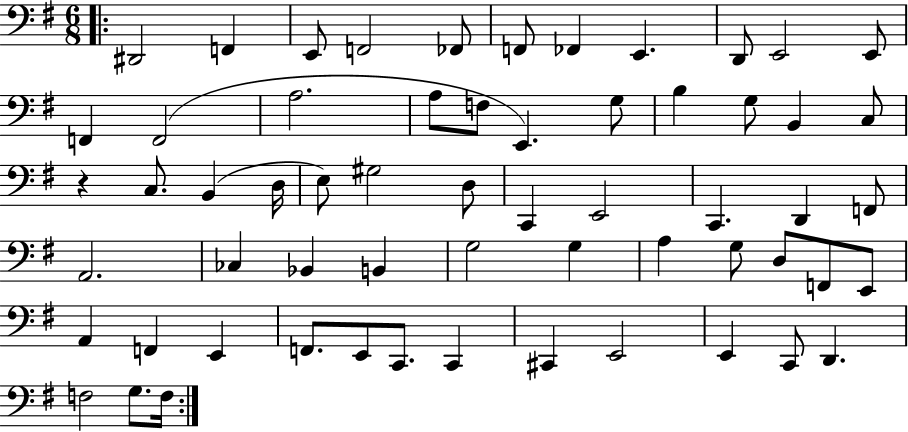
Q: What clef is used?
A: bass